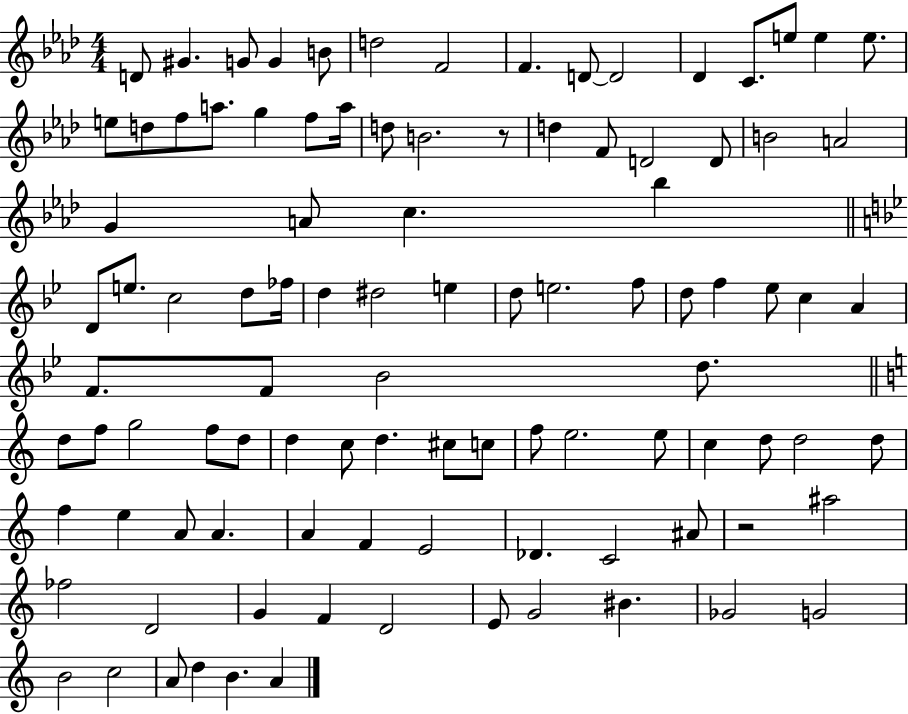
{
  \clef treble
  \numericTimeSignature
  \time 4/4
  \key aes \major
  d'8 gis'4. g'8 g'4 b'8 | d''2 f'2 | f'4. d'8~ d'2 | des'4 c'8. e''8 e''4 e''8. | \break e''8 d''8 f''8 a''8. g''4 f''8 a''16 | d''8 b'2. r8 | d''4 f'8 d'2 d'8 | b'2 a'2 | \break g'4 a'8 c''4. bes''4 | \bar "||" \break \key bes \major d'8 e''8. c''2 d''8 fes''16 | d''4 dis''2 e''4 | d''8 e''2. f''8 | d''8 f''4 ees''8 c''4 a'4 | \break f'8. f'8 bes'2 d''8. | \bar "||" \break \key a \minor d''8 f''8 g''2 f''8 d''8 | d''4 c''8 d''4. cis''8 c''8 | f''8 e''2. e''8 | c''4 d''8 d''2 d''8 | \break f''4 e''4 a'8 a'4. | a'4 f'4 e'2 | des'4. c'2 ais'8 | r2 ais''2 | \break fes''2 d'2 | g'4 f'4 d'2 | e'8 g'2 bis'4. | ges'2 g'2 | \break b'2 c''2 | a'8 d''4 b'4. a'4 | \bar "|."
}